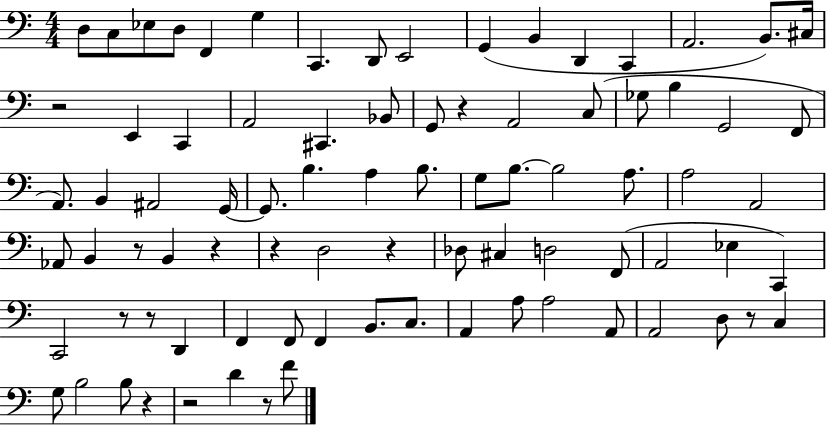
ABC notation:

X:1
T:
M:4/4
L:1/8
K:C clef=bass
D, C, _E, D, F,,2 G,2 | C,,3 D,, E,,4 | (G,,2 B,,2 D,,2 C,,2 | A,,6 B,,3/2) ^C,/2 |
z4 E,,2 C,,2 | A,,4 ^C,,3 _B,, | G,, z2 A,,4 (C, | _G, B,2 =G,,4 F,, |
A,,3/2) B,,2 ^A,,4 G,,/2- | G,,3/2 B,3 A,2 B,3/2 | G, B,3/2- B,4 A,3/2 | A,4 A,,4 |
_A,, B,,2 z B,,2 z2 | z2 D,4 z2 | _D, ^C,2 =D,4 (F,, | A,,4 _E,2 C,,2) |
C,,4 z z D,,2 | F,,2 F,, F,,2 B,,3/2 C,3/2 | A,,2 A, A,4 A,, | A,,4 D, z C,2 |
G, B,4 B, z2 | z4 D2 z F |]